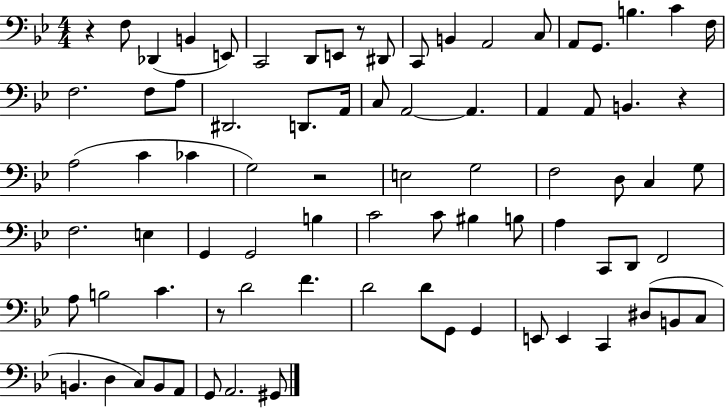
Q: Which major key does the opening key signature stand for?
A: Bb major